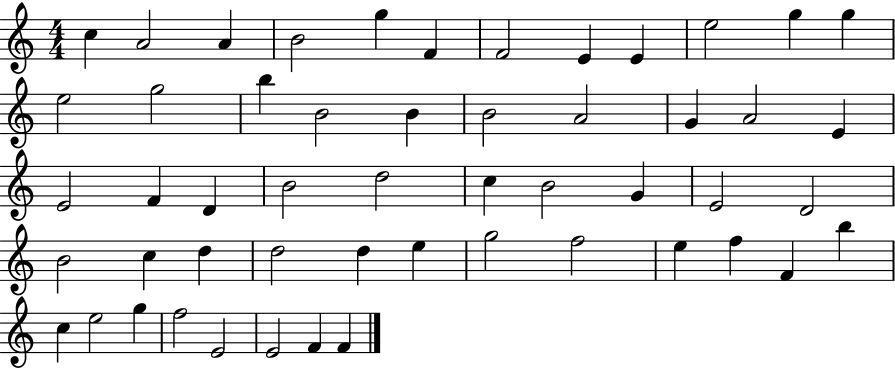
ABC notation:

X:1
T:
M:4/4
L:1/8
K:C
c2 A4 A2 | B4 g2 F2 | F4 E2 E2 | e4 g2 g2 |
e4 g4 | b2 B4 B2 | B4 A4 | G2 A4 E2 |
E4 F2 D2 | B4 d4 | c2 B4 G2 | E4 D4 |
B4 c2 d2 | d4 d2 e2 | g4 f4 | e2 f2 F2 b2 |
c2 e4 g2 | f4 E4 | E4 F2 F2 |]